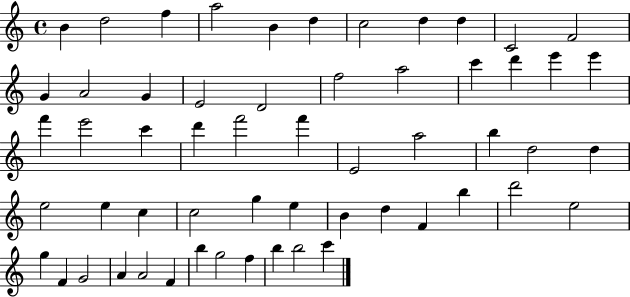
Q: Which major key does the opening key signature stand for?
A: C major